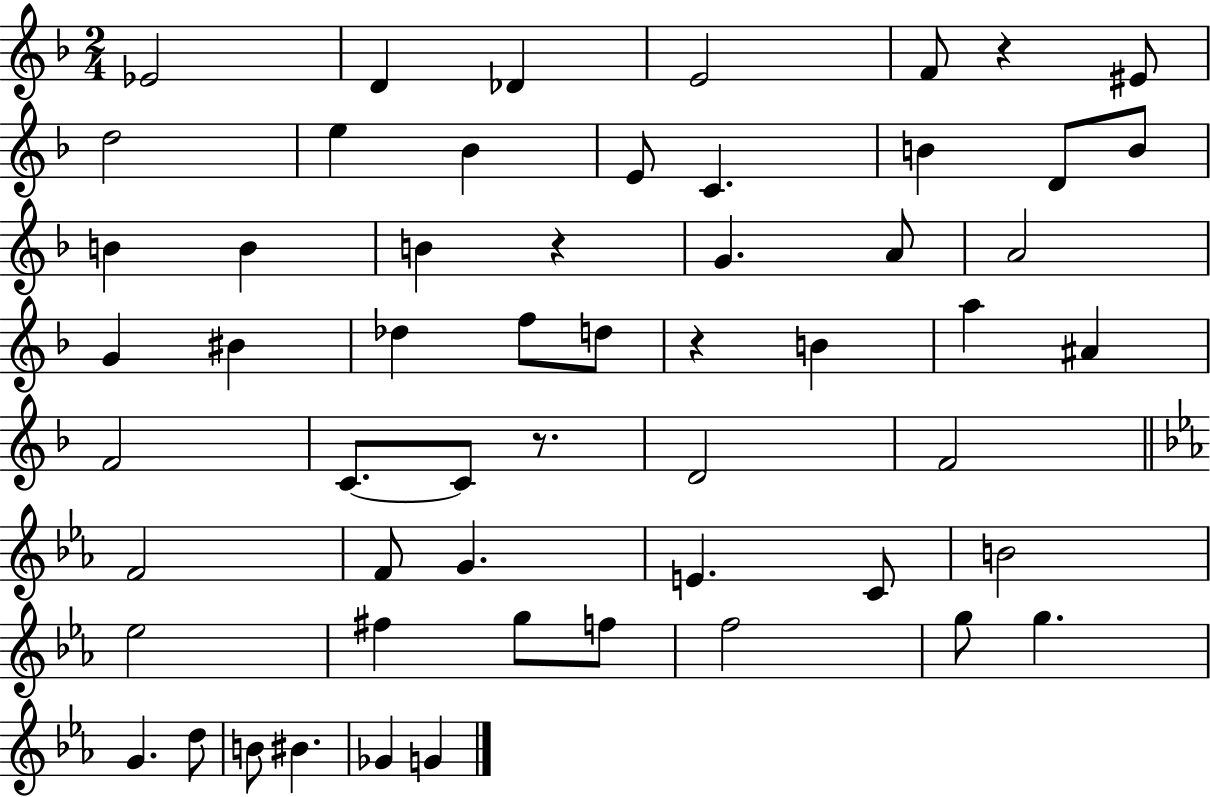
Eb4/h D4/q Db4/q E4/h F4/e R/q E#4/e D5/h E5/q Bb4/q E4/e C4/q. B4/q D4/e B4/e B4/q B4/q B4/q R/q G4/q. A4/e A4/h G4/q B#4/q Db5/q F5/e D5/e R/q B4/q A5/q A#4/q F4/h C4/e. C4/e R/e. D4/h F4/h F4/h F4/e G4/q. E4/q. C4/e B4/h Eb5/h F#5/q G5/e F5/e F5/h G5/e G5/q. G4/q. D5/e B4/e B#4/q. Gb4/q G4/q